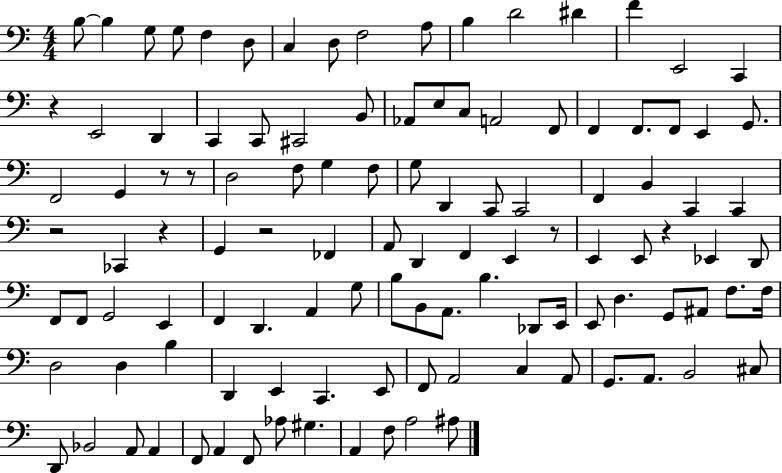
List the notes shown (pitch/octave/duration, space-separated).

B3/e B3/q G3/e G3/e F3/q D3/e C3/q D3/e F3/h A3/e B3/q D4/h D#4/q F4/q E2/h C2/q R/q E2/h D2/q C2/q C2/e C#2/h B2/e Ab2/e E3/e C3/e A2/h F2/e F2/q F2/e. F2/e E2/q G2/e. F2/h G2/q R/e R/e D3/h F3/e G3/q F3/e G3/e D2/q C2/e C2/h F2/q B2/q C2/q C2/q R/h Cb2/q R/q G2/q R/h Fb2/q A2/e D2/q F2/q E2/q R/e E2/q E2/e R/q Eb2/q D2/e F2/e F2/e G2/h E2/q F2/q D2/q. A2/q G3/e B3/e B2/e A2/e. B3/q. Db2/e E2/s E2/e D3/q. G2/e A#2/e F3/e. F3/s D3/h D3/q B3/q D2/q E2/q C2/q. E2/e F2/e A2/h C3/q A2/e G2/e. A2/e. B2/h C#3/e D2/e Bb2/h A2/e A2/q F2/e A2/q F2/e Ab3/e G#3/q. A2/q F3/e A3/h A#3/e